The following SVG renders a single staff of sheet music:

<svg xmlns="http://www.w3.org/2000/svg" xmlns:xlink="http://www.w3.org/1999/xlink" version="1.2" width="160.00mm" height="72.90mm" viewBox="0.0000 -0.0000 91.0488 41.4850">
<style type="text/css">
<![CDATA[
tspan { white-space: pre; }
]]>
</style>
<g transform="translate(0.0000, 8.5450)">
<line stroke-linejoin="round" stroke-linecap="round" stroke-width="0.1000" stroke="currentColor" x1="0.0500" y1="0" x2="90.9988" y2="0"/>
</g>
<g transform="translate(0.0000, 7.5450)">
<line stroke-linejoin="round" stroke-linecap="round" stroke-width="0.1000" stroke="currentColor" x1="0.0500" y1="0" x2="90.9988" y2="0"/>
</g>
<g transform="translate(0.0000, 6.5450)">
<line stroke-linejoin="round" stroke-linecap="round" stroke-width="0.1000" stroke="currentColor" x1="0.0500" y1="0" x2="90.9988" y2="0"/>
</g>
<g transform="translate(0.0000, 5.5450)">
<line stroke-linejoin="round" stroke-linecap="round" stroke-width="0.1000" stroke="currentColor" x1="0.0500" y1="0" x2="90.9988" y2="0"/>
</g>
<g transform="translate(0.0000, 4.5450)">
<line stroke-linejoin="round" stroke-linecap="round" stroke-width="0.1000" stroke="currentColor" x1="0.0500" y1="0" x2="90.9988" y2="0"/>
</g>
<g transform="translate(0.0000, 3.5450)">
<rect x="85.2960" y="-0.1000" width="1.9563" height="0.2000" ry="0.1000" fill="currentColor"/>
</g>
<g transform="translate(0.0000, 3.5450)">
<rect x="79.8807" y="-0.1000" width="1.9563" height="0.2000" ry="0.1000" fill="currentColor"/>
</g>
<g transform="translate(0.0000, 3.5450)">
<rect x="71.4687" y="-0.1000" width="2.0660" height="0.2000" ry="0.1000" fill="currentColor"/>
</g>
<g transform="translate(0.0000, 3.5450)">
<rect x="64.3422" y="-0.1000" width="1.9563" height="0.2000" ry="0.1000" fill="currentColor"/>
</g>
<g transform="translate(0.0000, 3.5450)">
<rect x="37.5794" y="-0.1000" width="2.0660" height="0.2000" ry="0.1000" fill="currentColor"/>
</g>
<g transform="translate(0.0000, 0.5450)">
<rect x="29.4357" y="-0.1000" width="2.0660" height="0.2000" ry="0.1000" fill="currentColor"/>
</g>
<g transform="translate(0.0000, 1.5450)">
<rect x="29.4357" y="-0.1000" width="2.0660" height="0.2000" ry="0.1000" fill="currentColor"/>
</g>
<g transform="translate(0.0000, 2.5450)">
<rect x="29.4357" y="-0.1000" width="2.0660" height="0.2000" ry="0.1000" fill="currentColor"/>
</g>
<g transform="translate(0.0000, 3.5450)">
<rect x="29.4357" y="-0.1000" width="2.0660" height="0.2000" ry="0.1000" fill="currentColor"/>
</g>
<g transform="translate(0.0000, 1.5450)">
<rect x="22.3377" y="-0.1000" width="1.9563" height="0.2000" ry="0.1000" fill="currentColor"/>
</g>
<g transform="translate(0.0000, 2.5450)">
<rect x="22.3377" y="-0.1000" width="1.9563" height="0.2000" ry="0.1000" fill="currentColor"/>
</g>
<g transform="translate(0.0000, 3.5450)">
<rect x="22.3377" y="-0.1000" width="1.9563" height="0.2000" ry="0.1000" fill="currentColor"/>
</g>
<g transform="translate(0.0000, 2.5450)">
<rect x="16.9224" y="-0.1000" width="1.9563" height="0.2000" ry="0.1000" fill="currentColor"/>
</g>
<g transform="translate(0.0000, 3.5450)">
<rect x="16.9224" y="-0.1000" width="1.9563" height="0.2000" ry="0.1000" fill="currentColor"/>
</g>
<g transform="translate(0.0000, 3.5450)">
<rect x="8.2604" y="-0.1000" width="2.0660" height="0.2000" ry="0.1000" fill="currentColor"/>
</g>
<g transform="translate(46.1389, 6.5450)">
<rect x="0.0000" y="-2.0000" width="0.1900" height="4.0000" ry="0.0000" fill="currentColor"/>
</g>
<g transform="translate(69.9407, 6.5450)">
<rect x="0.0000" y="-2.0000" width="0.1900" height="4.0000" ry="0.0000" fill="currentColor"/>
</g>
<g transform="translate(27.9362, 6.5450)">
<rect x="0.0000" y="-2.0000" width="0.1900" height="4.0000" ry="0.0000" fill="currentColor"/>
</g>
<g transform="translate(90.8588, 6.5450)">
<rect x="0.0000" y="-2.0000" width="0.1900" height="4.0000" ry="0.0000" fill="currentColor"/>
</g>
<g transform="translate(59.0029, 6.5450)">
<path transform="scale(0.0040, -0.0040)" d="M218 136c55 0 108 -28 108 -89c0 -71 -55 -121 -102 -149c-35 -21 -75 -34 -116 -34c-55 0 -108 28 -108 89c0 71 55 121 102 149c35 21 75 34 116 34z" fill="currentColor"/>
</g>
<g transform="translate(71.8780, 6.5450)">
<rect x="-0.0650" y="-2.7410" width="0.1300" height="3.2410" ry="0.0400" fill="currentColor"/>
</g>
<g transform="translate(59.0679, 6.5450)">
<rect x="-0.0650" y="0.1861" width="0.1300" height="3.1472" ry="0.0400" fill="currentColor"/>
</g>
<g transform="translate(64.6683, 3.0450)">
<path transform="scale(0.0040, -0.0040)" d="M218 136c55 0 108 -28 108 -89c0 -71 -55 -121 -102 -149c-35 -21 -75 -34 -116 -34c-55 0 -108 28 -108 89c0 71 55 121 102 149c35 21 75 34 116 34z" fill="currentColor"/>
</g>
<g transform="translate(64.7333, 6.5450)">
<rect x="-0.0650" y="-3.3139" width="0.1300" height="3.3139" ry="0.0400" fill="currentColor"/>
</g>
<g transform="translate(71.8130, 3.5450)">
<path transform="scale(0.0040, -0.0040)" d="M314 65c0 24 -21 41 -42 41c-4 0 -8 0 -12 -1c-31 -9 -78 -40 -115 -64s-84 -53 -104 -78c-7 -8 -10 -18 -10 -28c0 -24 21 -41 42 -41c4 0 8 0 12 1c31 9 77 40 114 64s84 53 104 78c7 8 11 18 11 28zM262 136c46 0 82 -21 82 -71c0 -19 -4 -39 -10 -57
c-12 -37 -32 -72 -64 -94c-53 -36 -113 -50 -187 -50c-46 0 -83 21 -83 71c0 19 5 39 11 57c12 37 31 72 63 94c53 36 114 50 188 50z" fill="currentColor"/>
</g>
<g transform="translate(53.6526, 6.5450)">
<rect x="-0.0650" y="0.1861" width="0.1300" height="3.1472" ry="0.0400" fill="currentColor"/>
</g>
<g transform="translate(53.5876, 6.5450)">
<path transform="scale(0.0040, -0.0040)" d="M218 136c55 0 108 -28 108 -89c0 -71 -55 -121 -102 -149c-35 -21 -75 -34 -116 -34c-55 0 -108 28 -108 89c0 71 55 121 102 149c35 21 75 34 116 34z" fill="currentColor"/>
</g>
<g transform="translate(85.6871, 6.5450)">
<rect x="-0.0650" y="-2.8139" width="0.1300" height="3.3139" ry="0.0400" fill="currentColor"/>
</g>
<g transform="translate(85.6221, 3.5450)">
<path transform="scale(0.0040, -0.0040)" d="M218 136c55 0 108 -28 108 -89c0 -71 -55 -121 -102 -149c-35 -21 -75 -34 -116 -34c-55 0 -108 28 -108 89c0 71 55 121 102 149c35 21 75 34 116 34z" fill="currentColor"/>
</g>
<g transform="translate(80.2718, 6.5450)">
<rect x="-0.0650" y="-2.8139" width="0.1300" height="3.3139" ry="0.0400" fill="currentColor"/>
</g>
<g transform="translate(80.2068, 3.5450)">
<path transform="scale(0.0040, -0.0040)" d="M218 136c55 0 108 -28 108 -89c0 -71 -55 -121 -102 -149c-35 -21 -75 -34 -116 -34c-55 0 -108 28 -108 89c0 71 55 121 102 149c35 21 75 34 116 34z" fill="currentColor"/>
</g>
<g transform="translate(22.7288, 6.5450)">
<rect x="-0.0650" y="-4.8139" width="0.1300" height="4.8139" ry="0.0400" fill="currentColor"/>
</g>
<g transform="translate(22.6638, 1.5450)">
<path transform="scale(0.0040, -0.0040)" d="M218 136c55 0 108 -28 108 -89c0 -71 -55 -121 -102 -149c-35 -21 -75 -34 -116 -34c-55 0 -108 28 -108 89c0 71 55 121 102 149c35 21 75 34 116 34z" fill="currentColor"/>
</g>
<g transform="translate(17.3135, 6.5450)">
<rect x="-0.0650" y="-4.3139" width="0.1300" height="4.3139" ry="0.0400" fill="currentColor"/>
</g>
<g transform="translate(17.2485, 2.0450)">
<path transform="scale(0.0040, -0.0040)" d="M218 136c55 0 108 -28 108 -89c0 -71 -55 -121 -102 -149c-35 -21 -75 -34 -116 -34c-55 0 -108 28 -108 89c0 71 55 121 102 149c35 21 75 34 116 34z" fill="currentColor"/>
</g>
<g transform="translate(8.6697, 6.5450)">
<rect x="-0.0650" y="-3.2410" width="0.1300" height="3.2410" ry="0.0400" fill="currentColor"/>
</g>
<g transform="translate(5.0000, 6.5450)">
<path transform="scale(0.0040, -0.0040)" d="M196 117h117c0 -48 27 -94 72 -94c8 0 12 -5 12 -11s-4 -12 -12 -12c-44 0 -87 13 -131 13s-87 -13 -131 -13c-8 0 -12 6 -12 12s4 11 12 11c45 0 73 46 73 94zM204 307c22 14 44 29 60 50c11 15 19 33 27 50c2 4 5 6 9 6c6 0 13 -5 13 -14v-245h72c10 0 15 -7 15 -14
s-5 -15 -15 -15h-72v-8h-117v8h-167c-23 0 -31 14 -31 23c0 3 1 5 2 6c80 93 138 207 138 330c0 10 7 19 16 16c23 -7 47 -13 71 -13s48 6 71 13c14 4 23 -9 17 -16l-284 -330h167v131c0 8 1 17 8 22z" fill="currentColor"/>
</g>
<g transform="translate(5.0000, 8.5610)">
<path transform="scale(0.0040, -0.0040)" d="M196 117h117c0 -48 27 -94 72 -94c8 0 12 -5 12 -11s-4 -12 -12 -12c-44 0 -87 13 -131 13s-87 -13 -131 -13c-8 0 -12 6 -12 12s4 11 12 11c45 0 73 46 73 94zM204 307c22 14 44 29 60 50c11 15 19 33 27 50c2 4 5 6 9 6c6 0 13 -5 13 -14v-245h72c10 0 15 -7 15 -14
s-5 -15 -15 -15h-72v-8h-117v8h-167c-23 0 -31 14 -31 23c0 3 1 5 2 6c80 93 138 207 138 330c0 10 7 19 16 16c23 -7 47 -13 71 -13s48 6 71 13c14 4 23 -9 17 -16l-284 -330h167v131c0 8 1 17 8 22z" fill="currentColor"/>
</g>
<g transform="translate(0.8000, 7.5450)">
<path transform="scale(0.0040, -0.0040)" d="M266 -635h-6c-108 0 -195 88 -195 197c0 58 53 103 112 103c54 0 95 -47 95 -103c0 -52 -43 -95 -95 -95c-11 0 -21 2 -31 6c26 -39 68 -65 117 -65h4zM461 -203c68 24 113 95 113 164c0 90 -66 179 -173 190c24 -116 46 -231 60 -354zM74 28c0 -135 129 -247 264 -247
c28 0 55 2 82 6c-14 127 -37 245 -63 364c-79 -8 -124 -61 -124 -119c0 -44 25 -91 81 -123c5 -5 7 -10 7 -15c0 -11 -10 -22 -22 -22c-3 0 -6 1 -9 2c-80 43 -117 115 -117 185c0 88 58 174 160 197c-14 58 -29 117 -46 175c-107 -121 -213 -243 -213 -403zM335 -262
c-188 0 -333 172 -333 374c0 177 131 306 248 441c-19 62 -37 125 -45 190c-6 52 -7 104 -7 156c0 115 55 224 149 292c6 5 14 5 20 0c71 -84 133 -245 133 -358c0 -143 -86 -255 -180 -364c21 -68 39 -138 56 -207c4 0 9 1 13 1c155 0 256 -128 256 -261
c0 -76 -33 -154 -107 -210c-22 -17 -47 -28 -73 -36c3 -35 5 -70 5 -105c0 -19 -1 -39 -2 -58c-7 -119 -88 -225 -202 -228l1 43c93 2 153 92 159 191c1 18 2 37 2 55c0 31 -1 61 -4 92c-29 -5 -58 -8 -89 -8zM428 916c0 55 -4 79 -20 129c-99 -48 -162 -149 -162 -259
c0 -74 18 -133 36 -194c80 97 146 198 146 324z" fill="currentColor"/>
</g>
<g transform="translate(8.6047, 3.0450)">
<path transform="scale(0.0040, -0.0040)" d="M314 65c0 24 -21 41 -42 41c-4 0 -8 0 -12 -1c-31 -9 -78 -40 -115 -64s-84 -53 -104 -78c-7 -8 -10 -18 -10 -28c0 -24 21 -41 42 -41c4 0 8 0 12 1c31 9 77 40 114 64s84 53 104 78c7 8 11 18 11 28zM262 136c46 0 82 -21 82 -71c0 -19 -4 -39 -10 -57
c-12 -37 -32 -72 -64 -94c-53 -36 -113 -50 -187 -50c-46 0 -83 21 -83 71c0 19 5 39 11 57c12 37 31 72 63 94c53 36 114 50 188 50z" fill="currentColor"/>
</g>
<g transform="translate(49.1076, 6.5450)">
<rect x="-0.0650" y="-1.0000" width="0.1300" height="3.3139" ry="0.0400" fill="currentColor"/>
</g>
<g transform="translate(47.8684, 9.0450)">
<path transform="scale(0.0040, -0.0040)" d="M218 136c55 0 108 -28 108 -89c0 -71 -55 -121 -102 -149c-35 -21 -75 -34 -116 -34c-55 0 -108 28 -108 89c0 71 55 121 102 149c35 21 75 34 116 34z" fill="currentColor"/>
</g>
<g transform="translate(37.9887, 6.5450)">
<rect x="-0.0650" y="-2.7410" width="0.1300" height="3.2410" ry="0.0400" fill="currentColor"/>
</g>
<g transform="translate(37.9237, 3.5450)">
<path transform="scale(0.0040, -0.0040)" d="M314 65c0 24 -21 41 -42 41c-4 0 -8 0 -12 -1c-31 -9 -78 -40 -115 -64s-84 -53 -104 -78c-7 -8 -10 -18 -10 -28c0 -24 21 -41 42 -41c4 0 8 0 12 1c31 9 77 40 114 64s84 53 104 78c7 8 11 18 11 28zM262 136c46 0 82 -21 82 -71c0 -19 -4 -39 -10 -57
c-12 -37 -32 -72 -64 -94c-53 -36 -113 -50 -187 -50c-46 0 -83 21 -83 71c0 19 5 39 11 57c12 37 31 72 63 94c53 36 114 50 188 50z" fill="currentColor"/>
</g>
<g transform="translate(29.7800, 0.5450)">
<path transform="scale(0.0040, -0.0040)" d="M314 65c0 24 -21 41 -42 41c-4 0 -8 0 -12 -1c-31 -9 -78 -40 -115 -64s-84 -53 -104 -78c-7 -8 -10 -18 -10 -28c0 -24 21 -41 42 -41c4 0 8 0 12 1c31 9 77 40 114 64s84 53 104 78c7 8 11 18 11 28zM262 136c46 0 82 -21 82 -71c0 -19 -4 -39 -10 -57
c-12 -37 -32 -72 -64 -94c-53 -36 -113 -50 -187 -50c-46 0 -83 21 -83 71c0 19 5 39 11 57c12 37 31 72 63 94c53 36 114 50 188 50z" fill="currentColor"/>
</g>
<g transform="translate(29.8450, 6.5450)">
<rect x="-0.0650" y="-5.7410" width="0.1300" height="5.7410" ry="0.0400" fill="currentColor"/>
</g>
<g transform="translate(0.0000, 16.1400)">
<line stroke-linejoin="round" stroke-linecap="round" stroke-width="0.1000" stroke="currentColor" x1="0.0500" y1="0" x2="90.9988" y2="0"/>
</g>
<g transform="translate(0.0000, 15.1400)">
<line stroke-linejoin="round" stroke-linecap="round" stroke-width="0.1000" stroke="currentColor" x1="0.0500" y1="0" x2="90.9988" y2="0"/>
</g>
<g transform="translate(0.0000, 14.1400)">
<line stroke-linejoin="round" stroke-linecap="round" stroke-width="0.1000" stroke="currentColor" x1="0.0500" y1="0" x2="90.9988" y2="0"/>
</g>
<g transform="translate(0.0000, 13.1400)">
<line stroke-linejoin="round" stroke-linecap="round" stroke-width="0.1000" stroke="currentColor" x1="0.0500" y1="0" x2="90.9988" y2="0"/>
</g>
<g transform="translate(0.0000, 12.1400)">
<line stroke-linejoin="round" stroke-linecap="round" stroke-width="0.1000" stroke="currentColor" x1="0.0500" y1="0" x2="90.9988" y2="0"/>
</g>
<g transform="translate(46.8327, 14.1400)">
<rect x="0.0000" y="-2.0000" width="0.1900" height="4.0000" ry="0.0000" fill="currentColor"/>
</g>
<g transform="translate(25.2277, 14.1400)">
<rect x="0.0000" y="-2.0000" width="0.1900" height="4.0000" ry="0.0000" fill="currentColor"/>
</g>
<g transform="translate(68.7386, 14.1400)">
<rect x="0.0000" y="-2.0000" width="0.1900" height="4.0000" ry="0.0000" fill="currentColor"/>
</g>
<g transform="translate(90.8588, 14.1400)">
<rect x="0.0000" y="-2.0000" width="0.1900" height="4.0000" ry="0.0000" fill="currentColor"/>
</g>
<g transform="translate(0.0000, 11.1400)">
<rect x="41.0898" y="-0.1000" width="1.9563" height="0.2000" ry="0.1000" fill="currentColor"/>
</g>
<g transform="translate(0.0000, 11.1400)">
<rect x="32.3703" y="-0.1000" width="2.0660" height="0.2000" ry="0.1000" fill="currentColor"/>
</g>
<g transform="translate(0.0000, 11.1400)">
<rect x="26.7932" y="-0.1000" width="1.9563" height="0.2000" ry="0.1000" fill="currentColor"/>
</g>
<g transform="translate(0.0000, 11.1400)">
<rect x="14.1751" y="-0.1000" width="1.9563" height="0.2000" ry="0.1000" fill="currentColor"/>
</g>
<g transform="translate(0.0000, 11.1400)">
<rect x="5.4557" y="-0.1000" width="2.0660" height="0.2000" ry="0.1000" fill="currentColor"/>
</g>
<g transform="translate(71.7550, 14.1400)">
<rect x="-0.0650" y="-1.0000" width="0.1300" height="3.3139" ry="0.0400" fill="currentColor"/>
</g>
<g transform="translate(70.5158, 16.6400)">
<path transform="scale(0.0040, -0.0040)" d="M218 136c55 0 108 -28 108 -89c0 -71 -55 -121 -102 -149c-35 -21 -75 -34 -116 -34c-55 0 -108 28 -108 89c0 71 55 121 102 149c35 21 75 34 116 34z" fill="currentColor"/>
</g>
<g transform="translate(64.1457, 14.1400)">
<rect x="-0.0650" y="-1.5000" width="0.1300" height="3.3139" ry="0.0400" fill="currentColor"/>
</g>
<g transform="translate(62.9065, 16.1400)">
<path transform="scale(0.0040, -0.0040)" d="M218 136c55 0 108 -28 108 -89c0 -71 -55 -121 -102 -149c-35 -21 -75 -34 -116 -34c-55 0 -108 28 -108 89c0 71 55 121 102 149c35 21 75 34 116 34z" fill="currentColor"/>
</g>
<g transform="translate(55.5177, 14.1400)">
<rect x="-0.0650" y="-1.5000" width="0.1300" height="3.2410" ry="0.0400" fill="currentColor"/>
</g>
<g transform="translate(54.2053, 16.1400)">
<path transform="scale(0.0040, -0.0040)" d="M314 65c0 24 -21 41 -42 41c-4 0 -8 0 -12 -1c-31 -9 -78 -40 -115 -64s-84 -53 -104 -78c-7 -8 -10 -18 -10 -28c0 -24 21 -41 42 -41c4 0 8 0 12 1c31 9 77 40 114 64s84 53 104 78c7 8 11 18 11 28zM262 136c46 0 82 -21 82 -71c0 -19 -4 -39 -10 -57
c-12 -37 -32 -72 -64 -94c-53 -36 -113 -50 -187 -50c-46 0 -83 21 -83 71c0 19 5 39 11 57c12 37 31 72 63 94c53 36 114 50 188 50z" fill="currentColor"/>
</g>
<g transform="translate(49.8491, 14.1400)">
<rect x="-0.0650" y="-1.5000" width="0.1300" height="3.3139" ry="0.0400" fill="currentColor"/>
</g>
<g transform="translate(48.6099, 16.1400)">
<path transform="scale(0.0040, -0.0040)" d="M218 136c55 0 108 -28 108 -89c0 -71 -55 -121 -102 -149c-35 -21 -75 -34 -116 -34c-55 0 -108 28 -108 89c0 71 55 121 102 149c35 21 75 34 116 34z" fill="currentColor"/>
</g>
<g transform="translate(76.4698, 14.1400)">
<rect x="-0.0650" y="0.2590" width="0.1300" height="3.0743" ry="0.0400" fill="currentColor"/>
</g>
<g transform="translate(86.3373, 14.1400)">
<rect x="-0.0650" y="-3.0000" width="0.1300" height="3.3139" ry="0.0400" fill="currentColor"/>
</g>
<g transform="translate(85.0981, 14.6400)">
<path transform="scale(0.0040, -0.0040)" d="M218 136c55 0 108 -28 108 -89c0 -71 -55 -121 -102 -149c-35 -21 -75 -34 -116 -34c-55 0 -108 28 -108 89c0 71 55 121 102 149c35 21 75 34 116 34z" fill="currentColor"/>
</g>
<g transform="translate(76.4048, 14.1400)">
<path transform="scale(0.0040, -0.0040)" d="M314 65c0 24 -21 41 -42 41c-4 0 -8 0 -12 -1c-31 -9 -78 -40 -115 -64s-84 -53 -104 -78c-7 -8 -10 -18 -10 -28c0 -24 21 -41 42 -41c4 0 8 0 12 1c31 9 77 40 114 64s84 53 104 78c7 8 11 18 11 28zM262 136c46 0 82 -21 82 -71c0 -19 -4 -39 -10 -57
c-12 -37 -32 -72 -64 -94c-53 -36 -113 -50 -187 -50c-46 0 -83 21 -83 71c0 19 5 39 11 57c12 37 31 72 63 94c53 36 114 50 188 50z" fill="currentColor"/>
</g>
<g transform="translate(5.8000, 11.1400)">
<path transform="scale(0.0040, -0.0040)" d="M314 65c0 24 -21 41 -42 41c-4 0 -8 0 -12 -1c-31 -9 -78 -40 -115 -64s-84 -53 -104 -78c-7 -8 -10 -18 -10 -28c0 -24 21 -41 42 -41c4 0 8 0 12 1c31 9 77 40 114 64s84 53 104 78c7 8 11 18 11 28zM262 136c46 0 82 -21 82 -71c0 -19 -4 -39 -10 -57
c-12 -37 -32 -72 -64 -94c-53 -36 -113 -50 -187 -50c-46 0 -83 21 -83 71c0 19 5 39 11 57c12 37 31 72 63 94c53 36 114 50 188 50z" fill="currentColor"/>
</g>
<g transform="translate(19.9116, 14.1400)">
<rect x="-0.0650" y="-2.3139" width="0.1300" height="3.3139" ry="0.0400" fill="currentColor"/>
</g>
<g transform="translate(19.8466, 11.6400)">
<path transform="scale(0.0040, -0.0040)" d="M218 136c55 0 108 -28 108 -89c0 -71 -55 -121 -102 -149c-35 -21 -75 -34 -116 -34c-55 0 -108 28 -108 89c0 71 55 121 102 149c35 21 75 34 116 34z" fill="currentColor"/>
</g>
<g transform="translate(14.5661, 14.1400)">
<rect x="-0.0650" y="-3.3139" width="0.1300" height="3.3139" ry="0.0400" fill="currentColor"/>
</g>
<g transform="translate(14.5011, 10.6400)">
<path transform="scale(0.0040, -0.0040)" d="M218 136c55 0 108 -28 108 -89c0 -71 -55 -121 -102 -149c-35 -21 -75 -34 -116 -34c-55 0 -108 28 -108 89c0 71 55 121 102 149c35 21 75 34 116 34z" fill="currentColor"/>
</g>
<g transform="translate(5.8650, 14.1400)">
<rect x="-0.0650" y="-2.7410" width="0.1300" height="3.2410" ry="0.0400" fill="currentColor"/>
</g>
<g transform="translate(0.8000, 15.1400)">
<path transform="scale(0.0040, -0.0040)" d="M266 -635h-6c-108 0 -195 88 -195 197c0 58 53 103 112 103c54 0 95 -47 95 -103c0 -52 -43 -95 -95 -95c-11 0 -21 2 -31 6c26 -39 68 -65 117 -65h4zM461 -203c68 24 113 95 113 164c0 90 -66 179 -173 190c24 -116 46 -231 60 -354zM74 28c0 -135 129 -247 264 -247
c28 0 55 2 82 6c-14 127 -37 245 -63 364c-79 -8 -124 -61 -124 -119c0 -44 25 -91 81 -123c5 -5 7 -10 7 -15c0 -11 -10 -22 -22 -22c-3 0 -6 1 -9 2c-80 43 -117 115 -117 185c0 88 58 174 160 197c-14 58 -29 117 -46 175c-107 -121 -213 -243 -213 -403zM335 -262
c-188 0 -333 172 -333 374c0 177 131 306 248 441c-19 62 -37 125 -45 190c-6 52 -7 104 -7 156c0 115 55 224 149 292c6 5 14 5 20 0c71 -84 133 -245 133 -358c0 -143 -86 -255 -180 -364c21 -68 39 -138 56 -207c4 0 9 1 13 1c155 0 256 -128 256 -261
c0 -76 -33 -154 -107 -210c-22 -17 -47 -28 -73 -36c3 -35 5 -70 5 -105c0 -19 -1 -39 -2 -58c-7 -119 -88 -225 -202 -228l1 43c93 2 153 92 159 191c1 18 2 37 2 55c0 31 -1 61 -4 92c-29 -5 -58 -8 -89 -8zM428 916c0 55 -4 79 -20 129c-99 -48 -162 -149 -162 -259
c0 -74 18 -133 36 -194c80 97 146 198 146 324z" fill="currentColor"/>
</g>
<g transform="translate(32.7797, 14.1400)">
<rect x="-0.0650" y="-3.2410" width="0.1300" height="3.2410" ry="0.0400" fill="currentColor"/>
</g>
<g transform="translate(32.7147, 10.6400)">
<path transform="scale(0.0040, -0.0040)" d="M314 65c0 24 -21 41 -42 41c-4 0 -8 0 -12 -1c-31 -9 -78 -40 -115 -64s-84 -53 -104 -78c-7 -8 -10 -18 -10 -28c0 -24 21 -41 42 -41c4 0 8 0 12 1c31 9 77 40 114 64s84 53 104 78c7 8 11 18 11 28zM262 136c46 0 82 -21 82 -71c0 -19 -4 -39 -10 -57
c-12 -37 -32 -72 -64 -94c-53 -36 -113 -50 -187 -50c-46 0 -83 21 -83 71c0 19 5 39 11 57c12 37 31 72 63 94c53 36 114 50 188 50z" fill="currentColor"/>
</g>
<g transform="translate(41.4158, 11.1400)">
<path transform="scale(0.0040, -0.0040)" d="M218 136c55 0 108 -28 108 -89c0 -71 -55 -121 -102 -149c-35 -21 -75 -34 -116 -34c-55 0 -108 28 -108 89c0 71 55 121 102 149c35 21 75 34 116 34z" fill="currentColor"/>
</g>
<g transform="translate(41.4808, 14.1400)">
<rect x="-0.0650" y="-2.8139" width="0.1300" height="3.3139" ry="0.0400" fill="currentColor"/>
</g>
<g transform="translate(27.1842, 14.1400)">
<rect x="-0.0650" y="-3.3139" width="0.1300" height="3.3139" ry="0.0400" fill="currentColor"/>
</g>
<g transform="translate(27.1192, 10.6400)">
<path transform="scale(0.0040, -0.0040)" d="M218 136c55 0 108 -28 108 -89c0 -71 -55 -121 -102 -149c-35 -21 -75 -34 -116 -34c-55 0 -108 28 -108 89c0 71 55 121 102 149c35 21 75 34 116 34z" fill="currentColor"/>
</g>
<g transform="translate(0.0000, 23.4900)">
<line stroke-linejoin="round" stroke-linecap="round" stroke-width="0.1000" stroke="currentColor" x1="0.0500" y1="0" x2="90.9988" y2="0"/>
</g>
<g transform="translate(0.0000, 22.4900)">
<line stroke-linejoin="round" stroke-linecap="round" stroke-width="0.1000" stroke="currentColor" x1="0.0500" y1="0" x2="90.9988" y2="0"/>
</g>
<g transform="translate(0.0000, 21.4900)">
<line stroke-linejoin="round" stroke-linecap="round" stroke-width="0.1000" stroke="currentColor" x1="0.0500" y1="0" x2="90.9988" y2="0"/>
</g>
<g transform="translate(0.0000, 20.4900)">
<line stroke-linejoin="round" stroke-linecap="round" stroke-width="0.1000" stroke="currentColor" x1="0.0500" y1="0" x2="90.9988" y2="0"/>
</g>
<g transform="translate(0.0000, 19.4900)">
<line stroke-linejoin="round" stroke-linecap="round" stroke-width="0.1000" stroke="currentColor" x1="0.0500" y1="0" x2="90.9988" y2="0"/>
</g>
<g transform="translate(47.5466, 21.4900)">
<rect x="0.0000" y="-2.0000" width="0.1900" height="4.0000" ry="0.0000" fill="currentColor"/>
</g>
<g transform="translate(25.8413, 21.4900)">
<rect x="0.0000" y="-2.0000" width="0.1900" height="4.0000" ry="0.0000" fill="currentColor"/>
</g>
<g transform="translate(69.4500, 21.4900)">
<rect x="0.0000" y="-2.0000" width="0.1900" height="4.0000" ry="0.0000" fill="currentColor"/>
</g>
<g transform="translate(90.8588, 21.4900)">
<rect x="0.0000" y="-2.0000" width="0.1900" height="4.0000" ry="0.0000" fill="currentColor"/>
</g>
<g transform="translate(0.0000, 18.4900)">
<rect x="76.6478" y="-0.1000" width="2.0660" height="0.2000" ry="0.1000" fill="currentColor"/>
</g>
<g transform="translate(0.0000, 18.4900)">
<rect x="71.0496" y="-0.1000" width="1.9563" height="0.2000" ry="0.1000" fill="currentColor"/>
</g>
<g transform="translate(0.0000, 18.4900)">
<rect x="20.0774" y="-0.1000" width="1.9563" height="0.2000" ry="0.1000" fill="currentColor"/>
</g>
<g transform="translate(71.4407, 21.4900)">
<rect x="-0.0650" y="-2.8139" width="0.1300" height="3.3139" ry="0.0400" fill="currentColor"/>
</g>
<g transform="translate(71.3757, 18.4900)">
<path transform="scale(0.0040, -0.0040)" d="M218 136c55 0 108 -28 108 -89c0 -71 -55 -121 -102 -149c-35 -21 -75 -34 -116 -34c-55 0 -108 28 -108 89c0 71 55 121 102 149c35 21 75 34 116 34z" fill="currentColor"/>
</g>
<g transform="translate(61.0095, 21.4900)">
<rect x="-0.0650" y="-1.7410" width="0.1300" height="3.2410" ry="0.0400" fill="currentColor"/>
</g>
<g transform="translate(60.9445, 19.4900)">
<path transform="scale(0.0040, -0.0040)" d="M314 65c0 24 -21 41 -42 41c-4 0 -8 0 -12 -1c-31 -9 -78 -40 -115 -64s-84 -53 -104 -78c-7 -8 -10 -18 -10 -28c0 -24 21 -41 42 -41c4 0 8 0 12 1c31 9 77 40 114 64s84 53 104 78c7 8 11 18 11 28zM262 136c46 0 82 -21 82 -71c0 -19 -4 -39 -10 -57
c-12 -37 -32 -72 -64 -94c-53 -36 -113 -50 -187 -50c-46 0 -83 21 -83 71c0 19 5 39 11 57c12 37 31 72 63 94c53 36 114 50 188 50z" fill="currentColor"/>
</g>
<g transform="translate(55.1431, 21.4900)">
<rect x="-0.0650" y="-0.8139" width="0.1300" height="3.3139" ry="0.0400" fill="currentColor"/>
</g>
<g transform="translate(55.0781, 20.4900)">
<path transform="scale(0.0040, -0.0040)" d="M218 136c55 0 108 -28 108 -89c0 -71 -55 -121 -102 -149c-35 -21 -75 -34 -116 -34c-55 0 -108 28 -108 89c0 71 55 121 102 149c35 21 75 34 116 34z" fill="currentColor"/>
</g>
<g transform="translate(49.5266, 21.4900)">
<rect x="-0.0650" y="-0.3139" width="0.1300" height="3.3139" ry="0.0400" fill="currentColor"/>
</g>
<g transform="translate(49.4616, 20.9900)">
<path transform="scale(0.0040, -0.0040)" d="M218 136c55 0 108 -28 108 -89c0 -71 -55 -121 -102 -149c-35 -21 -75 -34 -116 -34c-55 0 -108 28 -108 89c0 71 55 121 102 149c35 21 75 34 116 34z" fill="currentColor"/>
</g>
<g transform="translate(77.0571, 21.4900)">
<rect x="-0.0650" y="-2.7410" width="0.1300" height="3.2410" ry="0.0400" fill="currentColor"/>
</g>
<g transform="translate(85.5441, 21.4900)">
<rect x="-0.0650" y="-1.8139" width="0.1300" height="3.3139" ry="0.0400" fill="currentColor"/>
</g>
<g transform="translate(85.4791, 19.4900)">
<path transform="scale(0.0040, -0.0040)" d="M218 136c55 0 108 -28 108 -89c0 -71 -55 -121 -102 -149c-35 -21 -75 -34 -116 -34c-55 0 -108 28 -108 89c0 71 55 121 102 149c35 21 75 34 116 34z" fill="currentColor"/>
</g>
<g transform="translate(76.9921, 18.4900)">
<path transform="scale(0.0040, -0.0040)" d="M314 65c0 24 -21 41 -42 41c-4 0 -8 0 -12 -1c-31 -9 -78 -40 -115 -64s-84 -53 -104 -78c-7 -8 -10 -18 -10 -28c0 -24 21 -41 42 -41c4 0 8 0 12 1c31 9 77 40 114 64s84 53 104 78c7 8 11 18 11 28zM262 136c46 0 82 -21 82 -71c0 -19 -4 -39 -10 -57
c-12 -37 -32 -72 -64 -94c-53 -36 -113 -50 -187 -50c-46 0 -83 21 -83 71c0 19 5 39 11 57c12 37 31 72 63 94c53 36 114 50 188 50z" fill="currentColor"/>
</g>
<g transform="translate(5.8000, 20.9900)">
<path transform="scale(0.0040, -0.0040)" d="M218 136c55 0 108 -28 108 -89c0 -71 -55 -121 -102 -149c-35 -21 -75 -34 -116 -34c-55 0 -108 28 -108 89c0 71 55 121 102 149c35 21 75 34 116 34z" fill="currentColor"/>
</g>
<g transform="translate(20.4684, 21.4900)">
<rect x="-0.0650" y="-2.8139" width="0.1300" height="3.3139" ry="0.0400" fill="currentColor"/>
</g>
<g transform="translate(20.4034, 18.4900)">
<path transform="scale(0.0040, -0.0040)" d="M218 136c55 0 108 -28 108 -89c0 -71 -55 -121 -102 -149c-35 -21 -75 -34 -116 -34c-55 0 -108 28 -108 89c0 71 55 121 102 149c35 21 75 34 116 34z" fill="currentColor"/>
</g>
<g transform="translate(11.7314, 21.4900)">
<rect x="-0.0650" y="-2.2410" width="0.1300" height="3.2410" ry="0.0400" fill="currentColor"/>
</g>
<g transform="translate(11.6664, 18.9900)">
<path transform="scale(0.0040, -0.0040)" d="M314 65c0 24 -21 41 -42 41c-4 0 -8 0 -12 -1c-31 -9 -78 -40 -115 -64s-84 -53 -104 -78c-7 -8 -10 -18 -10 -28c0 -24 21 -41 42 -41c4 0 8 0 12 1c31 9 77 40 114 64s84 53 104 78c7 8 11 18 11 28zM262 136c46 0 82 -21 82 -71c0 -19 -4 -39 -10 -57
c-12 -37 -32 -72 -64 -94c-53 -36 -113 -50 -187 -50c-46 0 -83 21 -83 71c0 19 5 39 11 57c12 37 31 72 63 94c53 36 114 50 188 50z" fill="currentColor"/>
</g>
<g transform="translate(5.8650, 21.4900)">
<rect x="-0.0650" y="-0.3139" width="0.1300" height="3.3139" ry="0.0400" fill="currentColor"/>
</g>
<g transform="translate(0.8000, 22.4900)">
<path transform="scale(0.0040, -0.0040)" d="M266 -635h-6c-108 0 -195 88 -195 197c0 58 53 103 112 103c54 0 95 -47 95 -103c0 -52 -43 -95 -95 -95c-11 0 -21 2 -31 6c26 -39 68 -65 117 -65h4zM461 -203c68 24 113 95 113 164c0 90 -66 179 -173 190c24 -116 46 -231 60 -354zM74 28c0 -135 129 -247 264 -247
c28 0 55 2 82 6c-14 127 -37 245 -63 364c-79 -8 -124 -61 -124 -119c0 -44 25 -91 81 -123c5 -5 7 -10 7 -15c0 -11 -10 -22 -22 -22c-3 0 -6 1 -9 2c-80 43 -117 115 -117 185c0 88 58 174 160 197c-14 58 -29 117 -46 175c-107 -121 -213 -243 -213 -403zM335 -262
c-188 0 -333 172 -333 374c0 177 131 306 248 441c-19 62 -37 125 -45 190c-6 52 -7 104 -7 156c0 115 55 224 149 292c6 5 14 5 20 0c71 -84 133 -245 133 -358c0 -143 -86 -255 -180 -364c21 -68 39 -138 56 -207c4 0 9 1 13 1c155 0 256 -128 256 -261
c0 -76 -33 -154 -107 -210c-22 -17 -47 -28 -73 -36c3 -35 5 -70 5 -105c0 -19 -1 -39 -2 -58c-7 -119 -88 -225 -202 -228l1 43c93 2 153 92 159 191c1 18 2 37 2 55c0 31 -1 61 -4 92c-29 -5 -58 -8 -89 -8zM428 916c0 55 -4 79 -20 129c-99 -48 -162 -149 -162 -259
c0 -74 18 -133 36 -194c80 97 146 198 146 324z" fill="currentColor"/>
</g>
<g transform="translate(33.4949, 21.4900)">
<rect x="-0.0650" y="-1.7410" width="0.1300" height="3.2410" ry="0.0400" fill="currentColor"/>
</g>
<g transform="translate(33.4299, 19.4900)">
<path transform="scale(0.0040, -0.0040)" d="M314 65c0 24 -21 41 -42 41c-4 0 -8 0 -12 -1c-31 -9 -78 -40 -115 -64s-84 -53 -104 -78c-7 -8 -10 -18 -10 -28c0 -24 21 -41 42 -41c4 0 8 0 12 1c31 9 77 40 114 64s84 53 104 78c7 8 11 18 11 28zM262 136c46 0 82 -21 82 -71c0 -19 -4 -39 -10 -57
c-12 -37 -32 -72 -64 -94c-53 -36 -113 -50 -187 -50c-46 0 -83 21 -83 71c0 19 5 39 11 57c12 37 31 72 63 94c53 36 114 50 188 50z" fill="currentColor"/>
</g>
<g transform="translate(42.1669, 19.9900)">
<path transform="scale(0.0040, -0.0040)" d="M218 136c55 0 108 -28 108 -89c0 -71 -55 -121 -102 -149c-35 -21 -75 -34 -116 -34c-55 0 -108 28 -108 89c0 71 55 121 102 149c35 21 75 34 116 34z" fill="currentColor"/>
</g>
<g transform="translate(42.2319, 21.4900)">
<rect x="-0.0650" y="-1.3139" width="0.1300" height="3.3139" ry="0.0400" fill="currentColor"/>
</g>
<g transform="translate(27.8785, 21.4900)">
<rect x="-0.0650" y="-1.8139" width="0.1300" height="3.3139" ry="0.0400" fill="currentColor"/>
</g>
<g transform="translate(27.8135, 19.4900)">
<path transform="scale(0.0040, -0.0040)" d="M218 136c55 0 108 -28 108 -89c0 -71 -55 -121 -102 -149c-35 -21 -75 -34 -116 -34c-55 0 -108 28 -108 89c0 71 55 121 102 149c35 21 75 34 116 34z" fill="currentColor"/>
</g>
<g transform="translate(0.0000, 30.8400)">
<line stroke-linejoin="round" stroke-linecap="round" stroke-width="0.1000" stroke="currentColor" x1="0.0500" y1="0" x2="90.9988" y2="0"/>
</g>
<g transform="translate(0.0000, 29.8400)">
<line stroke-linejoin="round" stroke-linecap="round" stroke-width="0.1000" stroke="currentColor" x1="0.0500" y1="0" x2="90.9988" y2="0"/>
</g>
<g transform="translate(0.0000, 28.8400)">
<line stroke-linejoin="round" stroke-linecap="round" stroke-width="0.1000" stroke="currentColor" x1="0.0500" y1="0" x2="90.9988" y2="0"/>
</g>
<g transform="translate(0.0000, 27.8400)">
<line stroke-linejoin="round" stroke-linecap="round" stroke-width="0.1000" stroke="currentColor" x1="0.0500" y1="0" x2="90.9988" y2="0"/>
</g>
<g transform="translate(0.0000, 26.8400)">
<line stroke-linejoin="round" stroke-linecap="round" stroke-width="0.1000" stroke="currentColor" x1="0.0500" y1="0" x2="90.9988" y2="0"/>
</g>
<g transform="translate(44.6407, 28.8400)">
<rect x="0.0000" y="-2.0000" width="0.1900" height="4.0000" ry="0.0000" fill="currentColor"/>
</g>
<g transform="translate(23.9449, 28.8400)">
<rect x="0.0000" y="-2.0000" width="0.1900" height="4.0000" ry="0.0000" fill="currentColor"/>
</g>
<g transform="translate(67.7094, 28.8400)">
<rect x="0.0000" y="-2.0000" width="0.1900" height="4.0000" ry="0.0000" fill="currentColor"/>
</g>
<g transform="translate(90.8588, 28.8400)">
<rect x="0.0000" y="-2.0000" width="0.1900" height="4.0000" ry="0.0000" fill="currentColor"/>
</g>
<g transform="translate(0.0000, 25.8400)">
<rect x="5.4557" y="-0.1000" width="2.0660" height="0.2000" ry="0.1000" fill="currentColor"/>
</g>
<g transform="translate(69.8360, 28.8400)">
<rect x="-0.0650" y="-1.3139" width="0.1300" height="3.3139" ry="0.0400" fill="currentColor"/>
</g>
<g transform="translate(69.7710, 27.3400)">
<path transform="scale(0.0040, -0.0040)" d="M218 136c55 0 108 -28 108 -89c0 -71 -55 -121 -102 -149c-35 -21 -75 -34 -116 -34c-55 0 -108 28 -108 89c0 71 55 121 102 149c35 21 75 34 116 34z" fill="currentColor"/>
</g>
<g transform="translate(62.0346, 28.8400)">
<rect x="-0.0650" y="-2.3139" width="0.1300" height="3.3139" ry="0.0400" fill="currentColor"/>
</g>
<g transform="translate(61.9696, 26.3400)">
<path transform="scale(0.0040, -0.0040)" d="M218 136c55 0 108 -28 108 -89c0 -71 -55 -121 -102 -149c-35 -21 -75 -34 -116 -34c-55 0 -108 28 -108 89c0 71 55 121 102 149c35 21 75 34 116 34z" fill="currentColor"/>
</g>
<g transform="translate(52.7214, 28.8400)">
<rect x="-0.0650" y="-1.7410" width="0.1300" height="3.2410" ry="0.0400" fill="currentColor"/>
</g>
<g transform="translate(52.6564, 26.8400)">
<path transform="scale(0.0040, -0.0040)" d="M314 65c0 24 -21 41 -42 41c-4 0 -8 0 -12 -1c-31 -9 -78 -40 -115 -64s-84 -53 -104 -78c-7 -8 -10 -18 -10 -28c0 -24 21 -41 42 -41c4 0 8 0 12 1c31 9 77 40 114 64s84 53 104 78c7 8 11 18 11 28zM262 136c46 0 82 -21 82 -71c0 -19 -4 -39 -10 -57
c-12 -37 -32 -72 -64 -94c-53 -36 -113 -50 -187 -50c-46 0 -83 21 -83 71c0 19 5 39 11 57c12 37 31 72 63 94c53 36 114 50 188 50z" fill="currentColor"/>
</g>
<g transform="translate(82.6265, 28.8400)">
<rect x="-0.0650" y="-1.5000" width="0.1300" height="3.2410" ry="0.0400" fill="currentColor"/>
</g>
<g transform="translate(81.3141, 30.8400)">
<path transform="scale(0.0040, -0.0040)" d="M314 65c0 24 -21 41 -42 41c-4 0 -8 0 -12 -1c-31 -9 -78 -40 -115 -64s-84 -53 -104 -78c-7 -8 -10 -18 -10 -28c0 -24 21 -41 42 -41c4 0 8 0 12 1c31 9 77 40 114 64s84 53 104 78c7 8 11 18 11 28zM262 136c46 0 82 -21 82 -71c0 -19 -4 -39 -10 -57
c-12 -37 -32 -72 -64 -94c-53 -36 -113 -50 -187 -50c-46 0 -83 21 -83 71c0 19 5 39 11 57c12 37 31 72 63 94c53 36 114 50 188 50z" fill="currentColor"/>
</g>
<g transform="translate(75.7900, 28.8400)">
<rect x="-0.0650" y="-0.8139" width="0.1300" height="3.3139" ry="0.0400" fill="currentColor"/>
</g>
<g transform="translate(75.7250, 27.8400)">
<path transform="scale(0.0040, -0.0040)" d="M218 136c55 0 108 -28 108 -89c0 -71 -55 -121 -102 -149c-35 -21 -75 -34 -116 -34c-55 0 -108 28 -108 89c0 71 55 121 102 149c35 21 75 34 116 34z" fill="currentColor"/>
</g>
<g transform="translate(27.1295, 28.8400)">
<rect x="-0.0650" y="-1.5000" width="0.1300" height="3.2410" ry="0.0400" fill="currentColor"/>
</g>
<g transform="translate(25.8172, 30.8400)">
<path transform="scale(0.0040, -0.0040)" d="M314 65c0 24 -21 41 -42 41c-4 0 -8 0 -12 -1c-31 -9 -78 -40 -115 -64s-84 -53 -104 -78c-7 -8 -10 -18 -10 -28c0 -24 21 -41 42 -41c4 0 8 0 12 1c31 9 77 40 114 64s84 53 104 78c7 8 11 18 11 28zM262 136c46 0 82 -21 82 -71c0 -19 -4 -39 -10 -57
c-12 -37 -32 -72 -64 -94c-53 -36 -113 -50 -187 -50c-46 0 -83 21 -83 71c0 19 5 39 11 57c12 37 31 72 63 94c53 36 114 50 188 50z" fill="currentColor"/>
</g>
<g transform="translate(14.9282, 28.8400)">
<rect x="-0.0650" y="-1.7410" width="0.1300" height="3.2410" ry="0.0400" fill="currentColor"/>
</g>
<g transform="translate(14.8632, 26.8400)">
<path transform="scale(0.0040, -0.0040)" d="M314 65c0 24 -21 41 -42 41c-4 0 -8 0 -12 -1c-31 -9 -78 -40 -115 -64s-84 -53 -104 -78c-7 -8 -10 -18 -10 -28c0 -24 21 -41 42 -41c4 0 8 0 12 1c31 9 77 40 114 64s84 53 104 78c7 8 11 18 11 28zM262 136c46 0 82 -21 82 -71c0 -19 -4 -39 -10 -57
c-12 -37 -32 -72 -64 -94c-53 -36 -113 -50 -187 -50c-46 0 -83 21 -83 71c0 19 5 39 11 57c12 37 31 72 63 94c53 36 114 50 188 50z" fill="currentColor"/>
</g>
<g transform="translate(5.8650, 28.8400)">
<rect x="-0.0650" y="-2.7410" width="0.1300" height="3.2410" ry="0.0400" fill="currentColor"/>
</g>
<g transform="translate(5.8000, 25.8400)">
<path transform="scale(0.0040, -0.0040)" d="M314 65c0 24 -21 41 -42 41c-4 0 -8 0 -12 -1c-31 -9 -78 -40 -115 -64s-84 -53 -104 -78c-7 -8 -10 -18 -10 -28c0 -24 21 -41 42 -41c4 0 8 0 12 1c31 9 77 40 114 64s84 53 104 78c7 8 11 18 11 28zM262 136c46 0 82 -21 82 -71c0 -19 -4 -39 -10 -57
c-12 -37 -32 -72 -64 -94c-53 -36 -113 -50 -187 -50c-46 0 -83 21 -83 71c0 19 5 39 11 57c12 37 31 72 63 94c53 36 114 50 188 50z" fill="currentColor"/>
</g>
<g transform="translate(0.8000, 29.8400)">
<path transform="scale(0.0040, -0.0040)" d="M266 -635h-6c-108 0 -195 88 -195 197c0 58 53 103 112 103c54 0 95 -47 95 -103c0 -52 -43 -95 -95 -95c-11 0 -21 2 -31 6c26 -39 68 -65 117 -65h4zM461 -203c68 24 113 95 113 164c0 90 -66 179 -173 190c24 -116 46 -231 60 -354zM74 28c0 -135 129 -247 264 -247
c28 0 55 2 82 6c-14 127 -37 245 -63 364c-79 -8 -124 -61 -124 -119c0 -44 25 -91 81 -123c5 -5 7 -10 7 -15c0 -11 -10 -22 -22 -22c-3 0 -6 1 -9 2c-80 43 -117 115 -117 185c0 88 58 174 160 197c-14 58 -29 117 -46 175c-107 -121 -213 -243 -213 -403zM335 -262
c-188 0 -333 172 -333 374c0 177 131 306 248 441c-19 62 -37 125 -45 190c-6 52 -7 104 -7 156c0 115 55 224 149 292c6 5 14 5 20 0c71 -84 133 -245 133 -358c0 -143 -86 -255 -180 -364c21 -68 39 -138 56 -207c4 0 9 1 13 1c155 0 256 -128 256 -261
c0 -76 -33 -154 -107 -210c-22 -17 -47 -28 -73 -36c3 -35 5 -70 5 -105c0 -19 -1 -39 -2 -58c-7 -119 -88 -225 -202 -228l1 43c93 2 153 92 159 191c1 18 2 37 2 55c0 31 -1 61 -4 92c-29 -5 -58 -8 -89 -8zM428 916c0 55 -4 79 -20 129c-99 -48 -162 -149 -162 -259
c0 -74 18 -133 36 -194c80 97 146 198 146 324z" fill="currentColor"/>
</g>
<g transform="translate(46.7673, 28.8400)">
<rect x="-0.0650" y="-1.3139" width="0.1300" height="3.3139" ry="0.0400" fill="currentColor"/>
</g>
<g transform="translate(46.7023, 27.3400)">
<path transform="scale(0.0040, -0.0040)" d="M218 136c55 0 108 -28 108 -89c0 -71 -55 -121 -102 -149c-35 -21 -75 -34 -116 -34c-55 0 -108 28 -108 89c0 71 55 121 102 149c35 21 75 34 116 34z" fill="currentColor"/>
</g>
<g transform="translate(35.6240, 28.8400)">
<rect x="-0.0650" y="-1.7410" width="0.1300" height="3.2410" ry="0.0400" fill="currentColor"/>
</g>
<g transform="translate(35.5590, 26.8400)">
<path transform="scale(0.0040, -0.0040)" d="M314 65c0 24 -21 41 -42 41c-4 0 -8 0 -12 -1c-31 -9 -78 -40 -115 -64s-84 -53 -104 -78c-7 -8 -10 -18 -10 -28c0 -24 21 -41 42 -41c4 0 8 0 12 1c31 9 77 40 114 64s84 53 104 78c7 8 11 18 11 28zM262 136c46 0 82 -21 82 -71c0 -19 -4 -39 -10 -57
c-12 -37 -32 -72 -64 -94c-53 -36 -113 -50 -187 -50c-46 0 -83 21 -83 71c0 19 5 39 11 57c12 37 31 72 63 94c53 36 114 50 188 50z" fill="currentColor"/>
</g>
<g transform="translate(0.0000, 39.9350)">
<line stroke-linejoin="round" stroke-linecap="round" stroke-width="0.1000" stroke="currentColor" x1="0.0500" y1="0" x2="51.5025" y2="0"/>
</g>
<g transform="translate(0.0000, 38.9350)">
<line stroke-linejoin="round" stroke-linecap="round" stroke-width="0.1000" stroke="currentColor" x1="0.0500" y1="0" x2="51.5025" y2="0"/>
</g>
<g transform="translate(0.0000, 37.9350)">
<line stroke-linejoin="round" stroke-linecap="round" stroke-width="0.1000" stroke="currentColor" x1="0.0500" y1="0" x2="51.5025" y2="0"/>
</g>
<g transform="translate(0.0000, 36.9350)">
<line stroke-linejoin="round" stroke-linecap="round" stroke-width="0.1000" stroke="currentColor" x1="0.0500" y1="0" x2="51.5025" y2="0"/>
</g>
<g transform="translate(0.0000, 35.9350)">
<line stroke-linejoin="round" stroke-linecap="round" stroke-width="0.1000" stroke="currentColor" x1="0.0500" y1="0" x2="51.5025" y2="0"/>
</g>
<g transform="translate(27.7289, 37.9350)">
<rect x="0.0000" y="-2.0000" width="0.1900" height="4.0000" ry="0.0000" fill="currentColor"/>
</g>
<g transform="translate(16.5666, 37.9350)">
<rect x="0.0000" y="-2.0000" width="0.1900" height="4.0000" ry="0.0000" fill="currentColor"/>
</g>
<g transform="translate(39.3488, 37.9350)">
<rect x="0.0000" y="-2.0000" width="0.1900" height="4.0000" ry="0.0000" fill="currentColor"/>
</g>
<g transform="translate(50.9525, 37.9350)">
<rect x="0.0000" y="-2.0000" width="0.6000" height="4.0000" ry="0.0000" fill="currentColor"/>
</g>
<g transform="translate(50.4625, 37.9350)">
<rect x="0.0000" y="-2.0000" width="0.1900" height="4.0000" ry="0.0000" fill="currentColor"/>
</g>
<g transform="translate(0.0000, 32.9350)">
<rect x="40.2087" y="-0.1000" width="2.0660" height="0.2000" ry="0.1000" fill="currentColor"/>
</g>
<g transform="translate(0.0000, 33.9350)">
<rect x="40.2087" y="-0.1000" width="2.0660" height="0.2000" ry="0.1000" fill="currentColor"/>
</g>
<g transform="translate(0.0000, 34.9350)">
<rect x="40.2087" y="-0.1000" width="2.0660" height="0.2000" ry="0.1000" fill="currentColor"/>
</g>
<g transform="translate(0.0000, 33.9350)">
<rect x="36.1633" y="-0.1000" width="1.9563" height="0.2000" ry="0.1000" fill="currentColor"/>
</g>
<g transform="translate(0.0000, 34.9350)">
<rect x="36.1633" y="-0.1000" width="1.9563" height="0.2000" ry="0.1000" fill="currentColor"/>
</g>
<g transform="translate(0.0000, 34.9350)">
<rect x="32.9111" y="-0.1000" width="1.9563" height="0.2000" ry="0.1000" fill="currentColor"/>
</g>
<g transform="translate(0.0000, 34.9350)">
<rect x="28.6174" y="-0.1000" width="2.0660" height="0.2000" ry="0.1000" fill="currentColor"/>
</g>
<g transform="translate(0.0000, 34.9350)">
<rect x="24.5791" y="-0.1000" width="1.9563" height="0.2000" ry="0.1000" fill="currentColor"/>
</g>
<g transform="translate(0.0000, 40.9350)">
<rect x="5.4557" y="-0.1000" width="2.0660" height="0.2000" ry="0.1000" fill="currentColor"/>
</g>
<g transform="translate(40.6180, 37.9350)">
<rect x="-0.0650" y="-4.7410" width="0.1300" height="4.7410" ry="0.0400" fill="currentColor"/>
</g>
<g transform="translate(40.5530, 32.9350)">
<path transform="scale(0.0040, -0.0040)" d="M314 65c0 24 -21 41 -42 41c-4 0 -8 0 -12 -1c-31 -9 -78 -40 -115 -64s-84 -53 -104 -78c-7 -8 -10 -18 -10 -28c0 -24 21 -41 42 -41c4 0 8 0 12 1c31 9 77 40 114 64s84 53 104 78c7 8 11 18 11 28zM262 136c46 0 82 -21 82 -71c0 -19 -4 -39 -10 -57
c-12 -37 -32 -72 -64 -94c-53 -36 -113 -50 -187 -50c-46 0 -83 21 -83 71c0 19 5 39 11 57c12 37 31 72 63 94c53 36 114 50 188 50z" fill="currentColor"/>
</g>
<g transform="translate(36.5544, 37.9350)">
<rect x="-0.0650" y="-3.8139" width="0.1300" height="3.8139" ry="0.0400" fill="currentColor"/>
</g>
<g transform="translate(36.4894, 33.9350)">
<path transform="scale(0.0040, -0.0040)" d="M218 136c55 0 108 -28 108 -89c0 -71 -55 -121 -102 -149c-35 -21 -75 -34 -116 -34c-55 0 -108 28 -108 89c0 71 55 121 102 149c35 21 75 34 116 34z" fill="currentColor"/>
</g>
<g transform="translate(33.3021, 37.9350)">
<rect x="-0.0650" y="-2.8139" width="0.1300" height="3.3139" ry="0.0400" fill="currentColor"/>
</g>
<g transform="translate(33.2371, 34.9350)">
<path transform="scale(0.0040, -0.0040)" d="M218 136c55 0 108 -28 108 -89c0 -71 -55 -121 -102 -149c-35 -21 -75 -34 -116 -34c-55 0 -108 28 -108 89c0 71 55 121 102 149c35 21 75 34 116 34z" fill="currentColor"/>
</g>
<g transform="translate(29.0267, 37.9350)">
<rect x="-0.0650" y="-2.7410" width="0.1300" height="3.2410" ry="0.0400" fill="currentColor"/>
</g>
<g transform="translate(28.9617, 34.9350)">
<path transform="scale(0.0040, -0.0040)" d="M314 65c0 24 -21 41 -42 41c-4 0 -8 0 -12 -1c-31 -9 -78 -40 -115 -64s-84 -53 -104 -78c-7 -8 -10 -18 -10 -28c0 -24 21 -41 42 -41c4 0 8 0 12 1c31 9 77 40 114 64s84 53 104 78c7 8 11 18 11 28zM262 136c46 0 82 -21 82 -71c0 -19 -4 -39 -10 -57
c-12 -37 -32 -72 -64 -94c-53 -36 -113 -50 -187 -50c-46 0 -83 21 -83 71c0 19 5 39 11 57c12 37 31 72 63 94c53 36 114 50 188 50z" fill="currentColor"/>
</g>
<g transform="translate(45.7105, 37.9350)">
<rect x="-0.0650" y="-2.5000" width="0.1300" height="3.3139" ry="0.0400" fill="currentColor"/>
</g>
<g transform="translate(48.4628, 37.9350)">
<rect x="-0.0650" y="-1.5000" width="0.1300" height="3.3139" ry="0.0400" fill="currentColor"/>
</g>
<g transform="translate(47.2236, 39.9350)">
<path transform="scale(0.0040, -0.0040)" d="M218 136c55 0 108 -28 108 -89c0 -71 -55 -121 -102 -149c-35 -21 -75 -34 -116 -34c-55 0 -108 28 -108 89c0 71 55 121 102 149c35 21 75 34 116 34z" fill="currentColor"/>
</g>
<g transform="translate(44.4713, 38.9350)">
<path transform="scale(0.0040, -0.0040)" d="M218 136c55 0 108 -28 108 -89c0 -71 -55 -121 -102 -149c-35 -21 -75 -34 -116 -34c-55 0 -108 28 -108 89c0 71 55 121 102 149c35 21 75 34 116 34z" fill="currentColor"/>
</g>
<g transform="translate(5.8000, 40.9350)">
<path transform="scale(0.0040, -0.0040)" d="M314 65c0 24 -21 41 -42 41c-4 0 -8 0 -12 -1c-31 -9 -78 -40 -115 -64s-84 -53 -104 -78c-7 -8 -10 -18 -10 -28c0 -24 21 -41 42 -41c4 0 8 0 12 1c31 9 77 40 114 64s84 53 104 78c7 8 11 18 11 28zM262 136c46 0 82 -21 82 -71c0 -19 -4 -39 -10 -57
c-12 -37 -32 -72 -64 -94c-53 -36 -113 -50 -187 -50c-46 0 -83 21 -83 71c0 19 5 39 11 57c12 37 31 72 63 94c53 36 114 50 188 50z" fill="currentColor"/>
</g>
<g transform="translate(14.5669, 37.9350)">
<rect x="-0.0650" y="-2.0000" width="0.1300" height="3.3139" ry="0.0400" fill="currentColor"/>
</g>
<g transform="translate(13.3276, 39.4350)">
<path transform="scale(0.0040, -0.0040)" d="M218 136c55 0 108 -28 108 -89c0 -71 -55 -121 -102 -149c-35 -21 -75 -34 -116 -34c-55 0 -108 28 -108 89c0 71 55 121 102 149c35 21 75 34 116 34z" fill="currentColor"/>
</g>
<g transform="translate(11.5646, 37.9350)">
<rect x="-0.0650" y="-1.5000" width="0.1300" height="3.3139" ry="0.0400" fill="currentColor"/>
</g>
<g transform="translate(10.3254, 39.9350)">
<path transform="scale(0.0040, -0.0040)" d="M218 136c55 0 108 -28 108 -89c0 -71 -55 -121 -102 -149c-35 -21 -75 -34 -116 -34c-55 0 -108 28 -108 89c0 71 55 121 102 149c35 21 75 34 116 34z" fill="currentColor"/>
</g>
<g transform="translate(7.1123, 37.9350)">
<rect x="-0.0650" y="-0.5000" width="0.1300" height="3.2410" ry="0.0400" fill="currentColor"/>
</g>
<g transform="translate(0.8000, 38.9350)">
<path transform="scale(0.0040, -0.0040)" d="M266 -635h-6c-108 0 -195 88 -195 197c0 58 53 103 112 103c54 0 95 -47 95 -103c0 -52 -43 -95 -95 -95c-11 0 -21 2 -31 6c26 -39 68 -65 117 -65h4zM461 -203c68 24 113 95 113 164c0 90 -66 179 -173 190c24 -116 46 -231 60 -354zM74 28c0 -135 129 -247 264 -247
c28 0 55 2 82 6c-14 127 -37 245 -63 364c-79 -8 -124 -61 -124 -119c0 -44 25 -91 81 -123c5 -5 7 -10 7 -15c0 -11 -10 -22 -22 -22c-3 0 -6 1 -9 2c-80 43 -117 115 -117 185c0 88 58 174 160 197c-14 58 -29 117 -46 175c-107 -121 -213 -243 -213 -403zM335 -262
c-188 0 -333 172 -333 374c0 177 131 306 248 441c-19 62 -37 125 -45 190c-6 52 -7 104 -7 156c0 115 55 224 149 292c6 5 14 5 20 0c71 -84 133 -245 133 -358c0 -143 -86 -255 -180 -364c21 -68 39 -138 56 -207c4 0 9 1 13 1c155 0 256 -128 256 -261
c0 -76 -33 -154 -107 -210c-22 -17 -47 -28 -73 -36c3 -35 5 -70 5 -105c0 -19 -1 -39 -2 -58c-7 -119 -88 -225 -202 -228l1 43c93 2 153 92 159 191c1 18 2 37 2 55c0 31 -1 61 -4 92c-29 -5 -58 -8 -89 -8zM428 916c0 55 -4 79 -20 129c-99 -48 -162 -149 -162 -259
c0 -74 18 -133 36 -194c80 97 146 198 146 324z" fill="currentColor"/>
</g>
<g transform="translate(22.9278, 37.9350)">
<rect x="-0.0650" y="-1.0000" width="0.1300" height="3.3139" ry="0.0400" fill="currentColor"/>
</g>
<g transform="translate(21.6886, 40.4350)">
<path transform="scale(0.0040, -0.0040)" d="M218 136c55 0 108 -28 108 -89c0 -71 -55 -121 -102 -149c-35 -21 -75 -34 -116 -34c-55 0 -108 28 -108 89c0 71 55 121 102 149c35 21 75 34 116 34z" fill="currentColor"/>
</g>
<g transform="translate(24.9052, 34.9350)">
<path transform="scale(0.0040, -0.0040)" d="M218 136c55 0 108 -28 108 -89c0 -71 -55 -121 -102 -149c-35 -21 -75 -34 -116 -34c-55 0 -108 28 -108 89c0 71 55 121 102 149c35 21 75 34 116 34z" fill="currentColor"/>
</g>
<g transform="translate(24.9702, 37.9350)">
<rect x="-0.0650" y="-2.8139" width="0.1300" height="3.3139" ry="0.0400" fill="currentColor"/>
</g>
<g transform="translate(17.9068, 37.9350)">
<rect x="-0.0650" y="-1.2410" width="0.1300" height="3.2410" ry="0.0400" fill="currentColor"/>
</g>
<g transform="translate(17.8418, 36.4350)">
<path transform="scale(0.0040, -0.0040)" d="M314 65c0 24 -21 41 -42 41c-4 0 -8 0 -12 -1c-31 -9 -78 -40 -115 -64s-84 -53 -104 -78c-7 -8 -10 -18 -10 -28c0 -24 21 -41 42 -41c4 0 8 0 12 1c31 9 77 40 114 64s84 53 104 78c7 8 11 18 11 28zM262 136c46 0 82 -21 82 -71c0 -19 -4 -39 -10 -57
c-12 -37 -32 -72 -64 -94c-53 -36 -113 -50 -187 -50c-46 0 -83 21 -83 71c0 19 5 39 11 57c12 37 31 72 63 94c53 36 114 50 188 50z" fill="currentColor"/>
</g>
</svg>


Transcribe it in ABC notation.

X:1
T:
M:4/4
L:1/8
K:C
b4 d'2 e'2 | g'4 a4 | D2 B2 B2 b2 | a4 a2 a2 |
a4 b2 g2 | b2 b4 a2 | E2 E4 E2 | D2 B4 A2 |
c2 g4 a2 | f2 f4 e2 | c2 d2 f4 | a2 a4 f2 |
a4 f4 | E4 f4 | e2 f4 g2 | e2 d2 E4 |
C4 E2 F2 | e4 D2 a2 | a4 a2 c'2 | e'4 G2 E2 |]